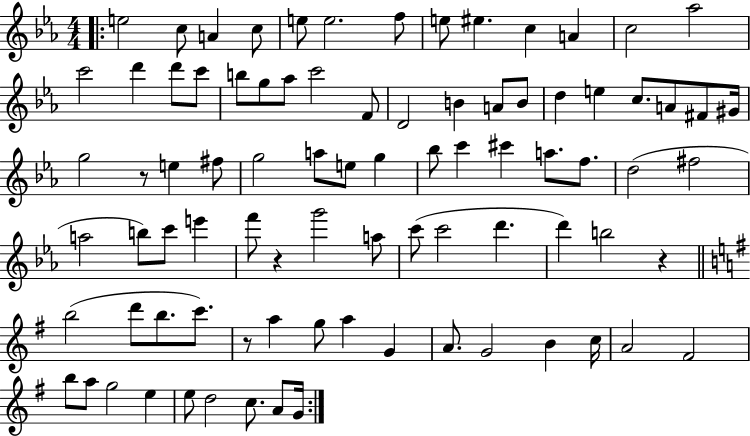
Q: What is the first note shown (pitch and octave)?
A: E5